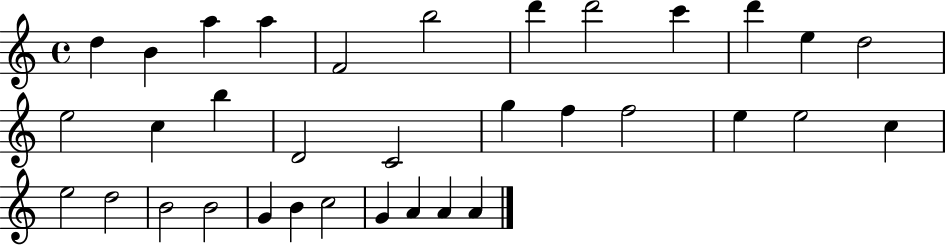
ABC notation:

X:1
T:
M:C
L:1/8
K:C
d2 B2 a2 a2 | F4 b4 | d'2 d'4 c'2 | d'2 e2 d4 |
e4 c2 b2 | D4 C4 | g2 f2 f4 | e2 e4 c2 |
e4 d4 | B4 B4 | G2 B2 c4 | G2 A2 A2 A2 |]